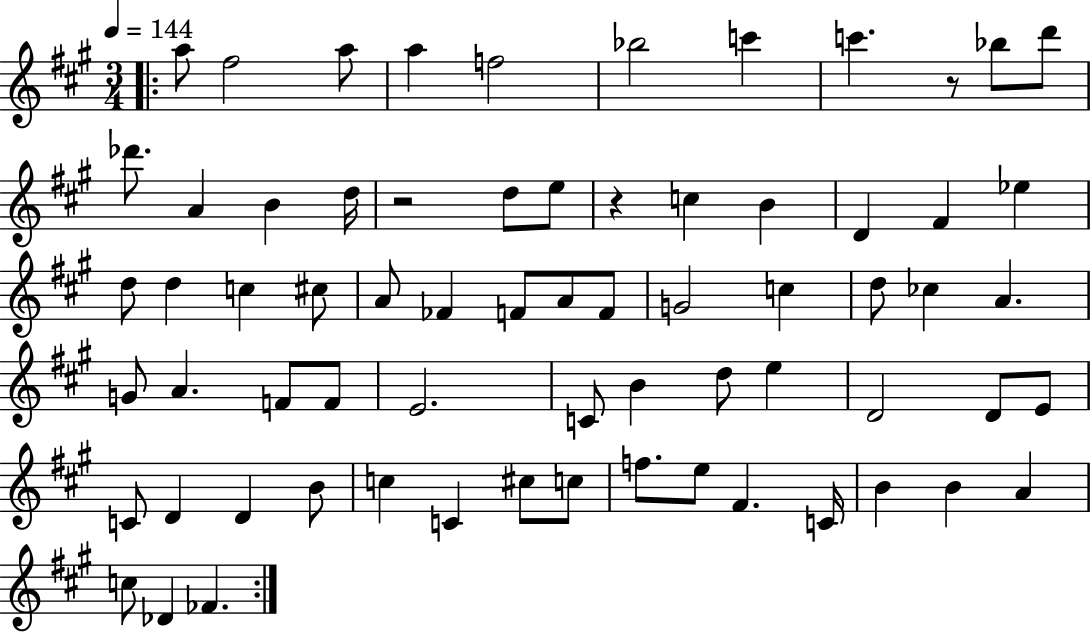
A5/e F#5/h A5/e A5/q F5/h Bb5/h C6/q C6/q. R/e Bb5/e D6/e Db6/e. A4/q B4/q D5/s R/h D5/e E5/e R/q C5/q B4/q D4/q F#4/q Eb5/q D5/e D5/q C5/q C#5/e A4/e Fb4/q F4/e A4/e F4/e G4/h C5/q D5/e Cb5/q A4/q. G4/e A4/q. F4/e F4/e E4/h. C4/e B4/q D5/e E5/q D4/h D4/e E4/e C4/e D4/q D4/q B4/e C5/q C4/q C#5/e C5/e F5/e. E5/e F#4/q. C4/s B4/q B4/q A4/q C5/e Db4/q Fb4/q.